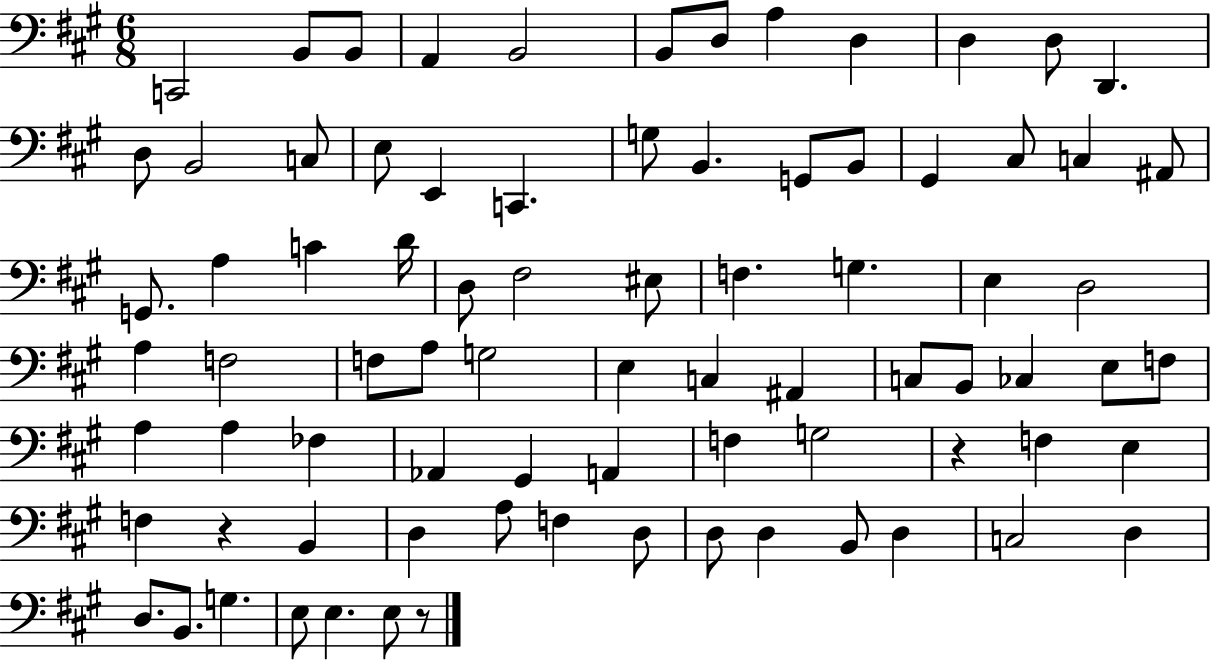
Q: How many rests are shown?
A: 3